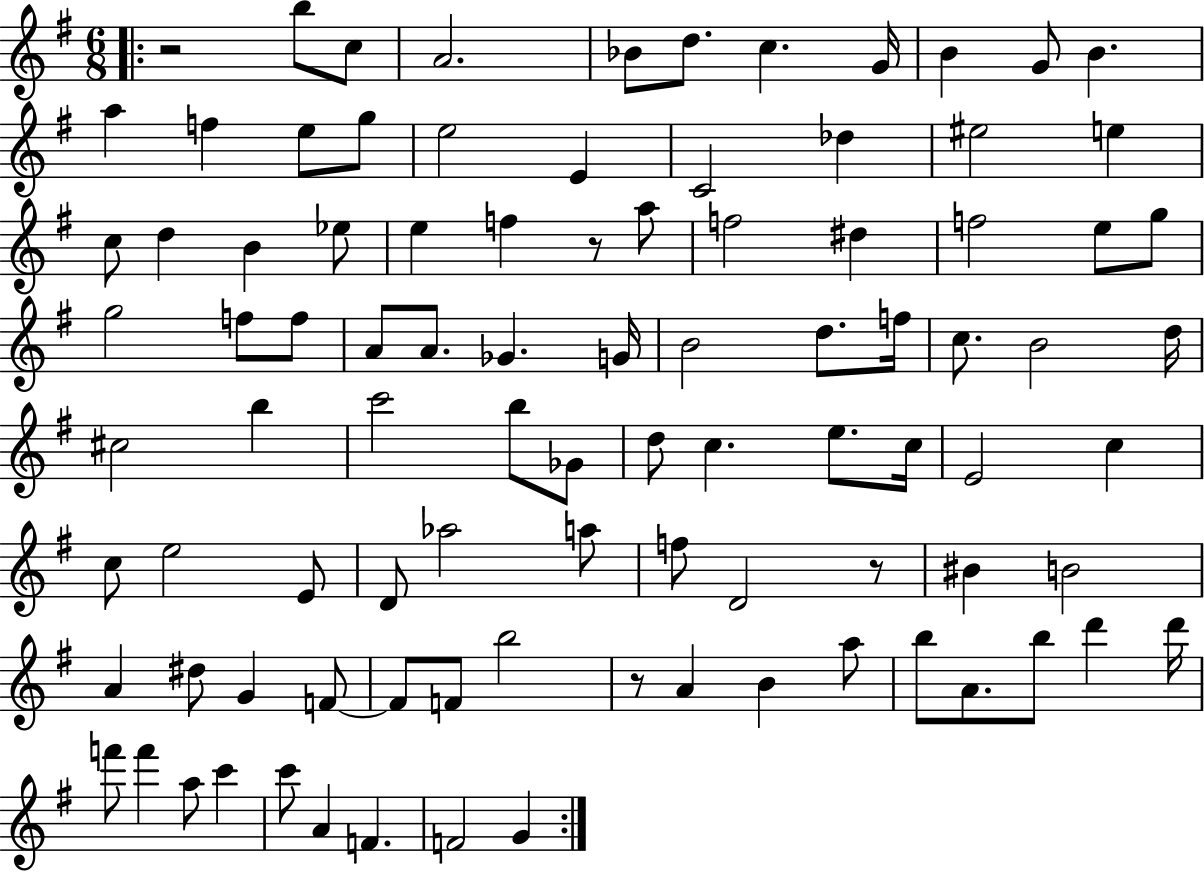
R/h B5/e C5/e A4/h. Bb4/e D5/e. C5/q. G4/s B4/q G4/e B4/q. A5/q F5/q E5/e G5/e E5/h E4/q C4/h Db5/q E#5/h E5/q C5/e D5/q B4/q Eb5/e E5/q F5/q R/e A5/e F5/h D#5/q F5/h E5/e G5/e G5/h F5/e F5/e A4/e A4/e. Gb4/q. G4/s B4/h D5/e. F5/s C5/e. B4/h D5/s C#5/h B5/q C6/h B5/e Gb4/e D5/e C5/q. E5/e. C5/s E4/h C5/q C5/e E5/h E4/e D4/e Ab5/h A5/e F5/e D4/h R/e B#4/q B4/h A4/q D#5/e G4/q F4/e F4/e F4/e B5/h R/e A4/q B4/q A5/e B5/e A4/e. B5/e D6/q D6/s F6/e F6/q A5/e C6/q C6/e A4/q F4/q. F4/h G4/q